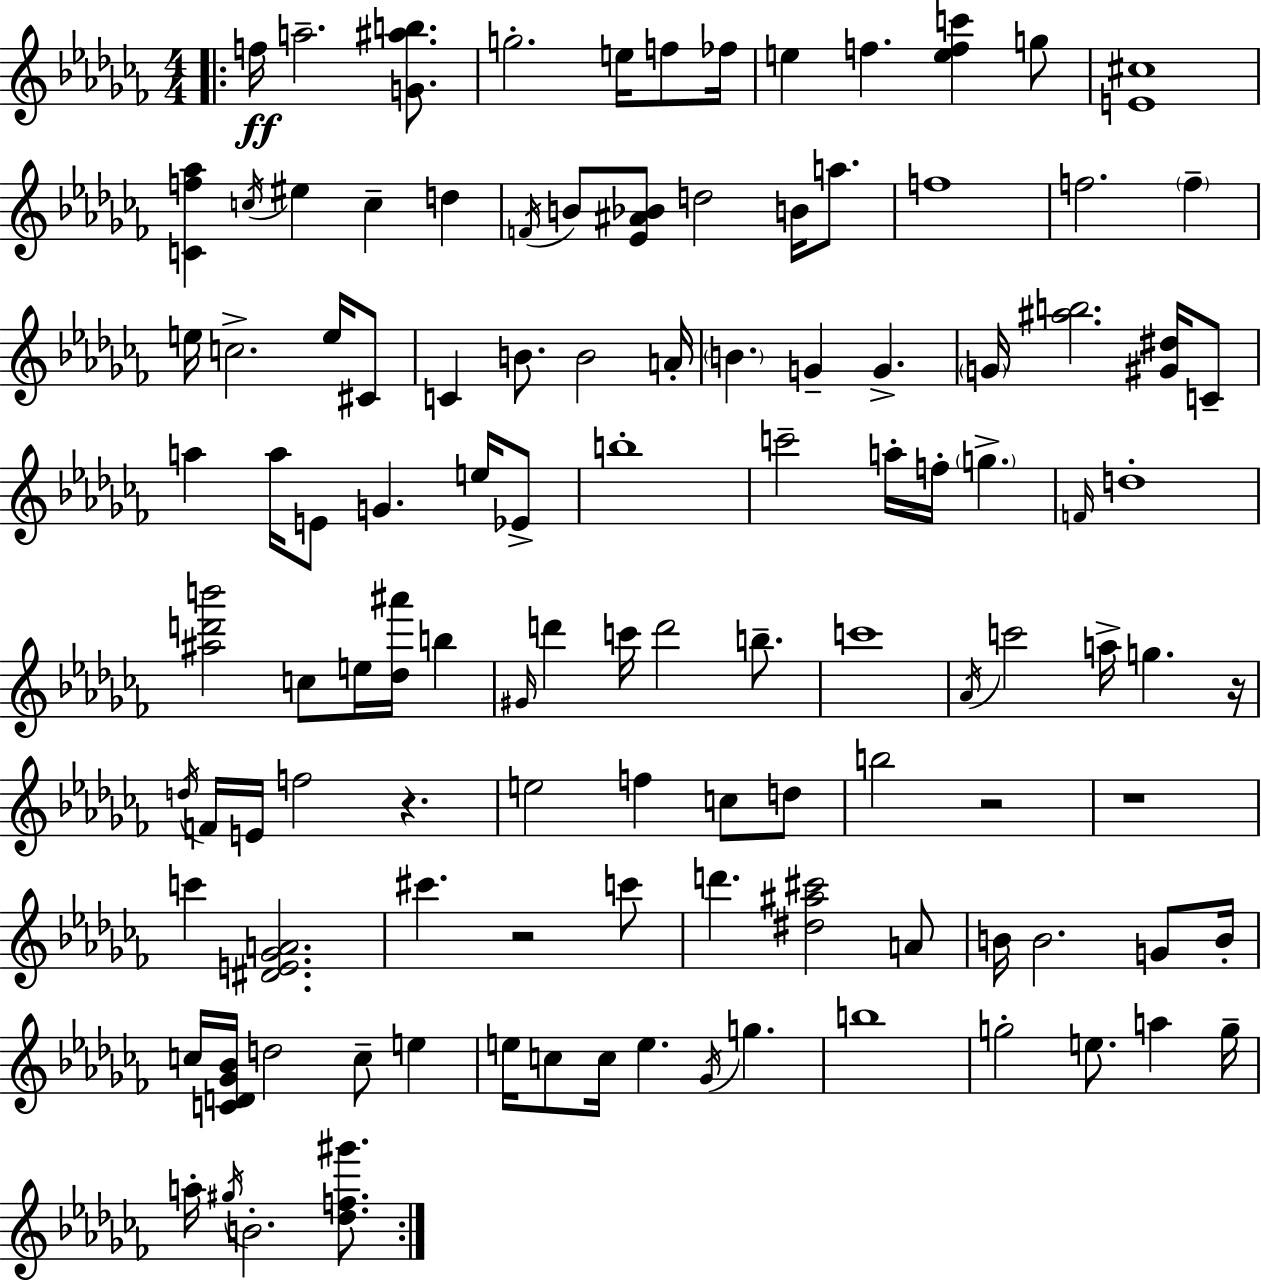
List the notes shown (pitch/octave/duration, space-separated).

F5/s A5/h. [G4,A#5,B5]/e. G5/h. E5/s F5/e Fb5/s E5/q F5/q. [E5,F5,C6]/q G5/e [E4,C#5]/w [C4,F5,Ab5]/q {C5/s} E#5/q C5/q D5/q {F4/s} B4/e [Eb4,A#4,Bb4]/e D5/h B4/s A5/e. F5/w F5/h. F5/q E5/s C5/h. E5/s C#4/e C4/q B4/e. B4/h A4/s B4/q. G4/q G4/q. G4/s [A#5,B5]/h. [G#4,D#5]/s C4/e A5/q A5/s E4/e G4/q. E5/s Eb4/e B5/w C6/h A5/s F5/s G5/q. {F4/s} D5/w [A#5,D6,B6]/h C5/e E5/s [Db5,A#6]/s B5/q {G#4/s} D6/q C6/s D6/h B5/e. C6/w {Ab4/s} C6/h A5/s G5/q. R/s {D5/s} F4/s E4/s F5/h R/q. E5/h F5/q C5/e D5/e B5/h R/h R/w C6/q [D#4,E4,Gb4,A4]/h. C#6/q. R/h C6/e D6/q. [D#5,A#5,C#6]/h A4/e B4/s B4/h. G4/e B4/s C5/s [C4,D4,Gb4,Bb4]/s D5/h C5/e E5/q E5/s C5/e C5/s E5/q. {Gb4/s} G5/q. B5/w G5/h E5/e. A5/q G5/s A5/s {G#5/s} B4/h. [Db5,F5,G#6]/e.